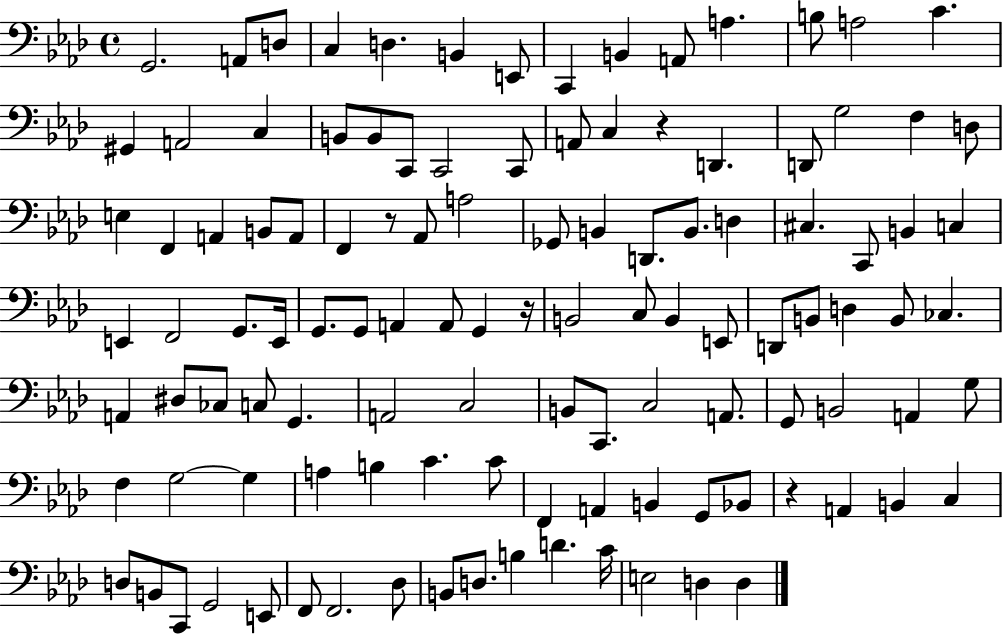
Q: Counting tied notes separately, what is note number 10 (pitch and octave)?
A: A2